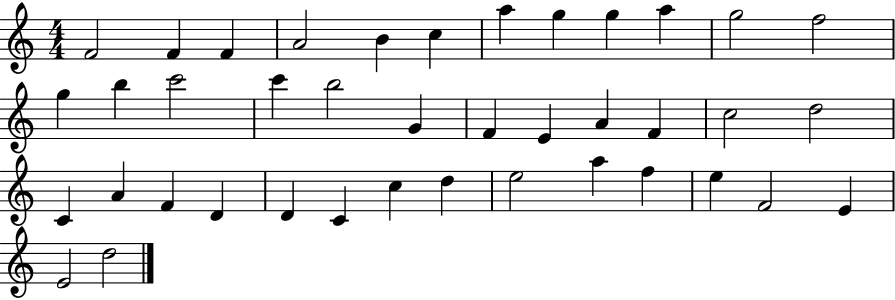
{
  \clef treble
  \numericTimeSignature
  \time 4/4
  \key c \major
  f'2 f'4 f'4 | a'2 b'4 c''4 | a''4 g''4 g''4 a''4 | g''2 f''2 | \break g''4 b''4 c'''2 | c'''4 b''2 g'4 | f'4 e'4 a'4 f'4 | c''2 d''2 | \break c'4 a'4 f'4 d'4 | d'4 c'4 c''4 d''4 | e''2 a''4 f''4 | e''4 f'2 e'4 | \break e'2 d''2 | \bar "|."
}